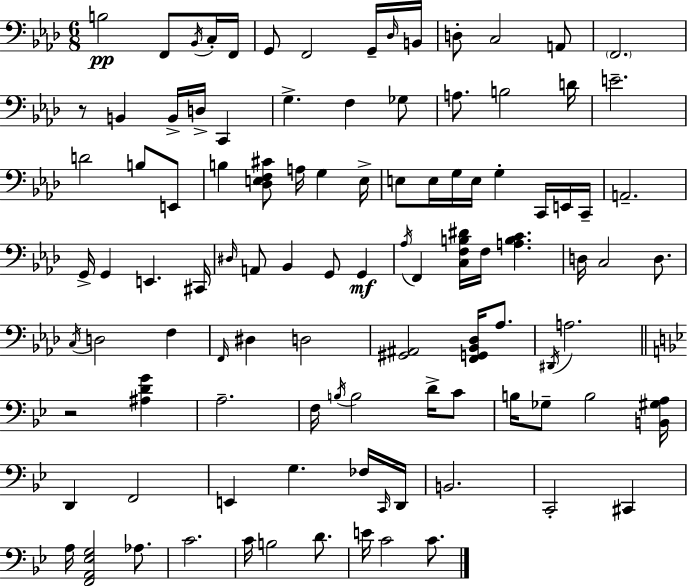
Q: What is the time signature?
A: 6/8